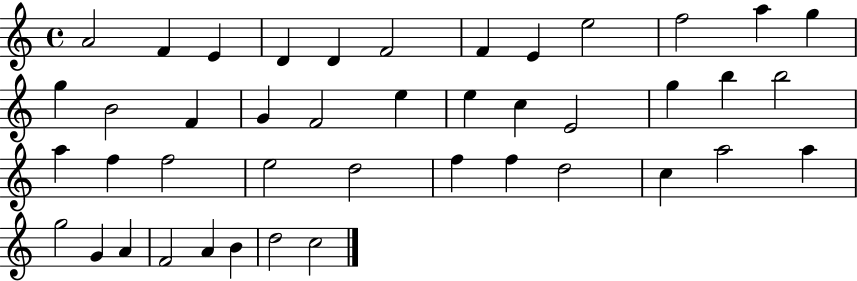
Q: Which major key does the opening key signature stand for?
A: C major